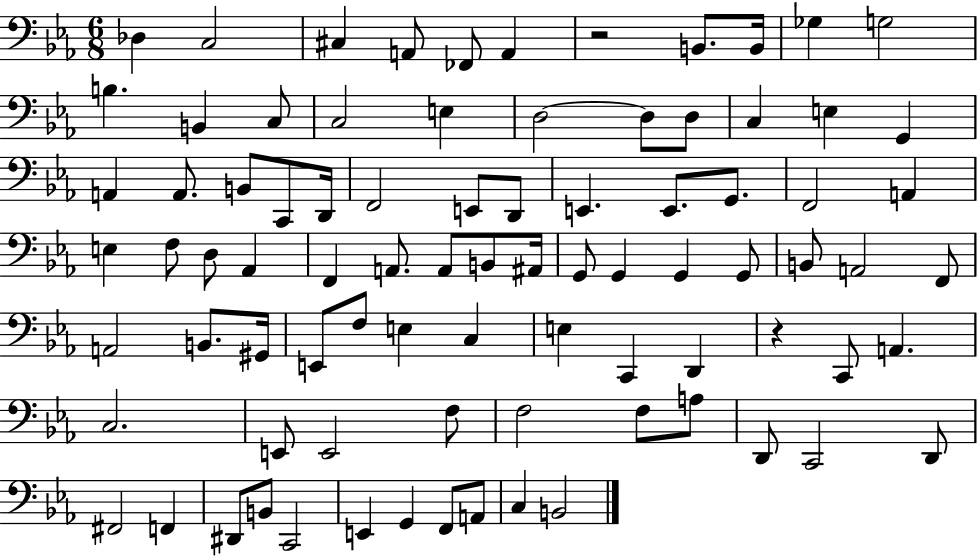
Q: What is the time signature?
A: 6/8